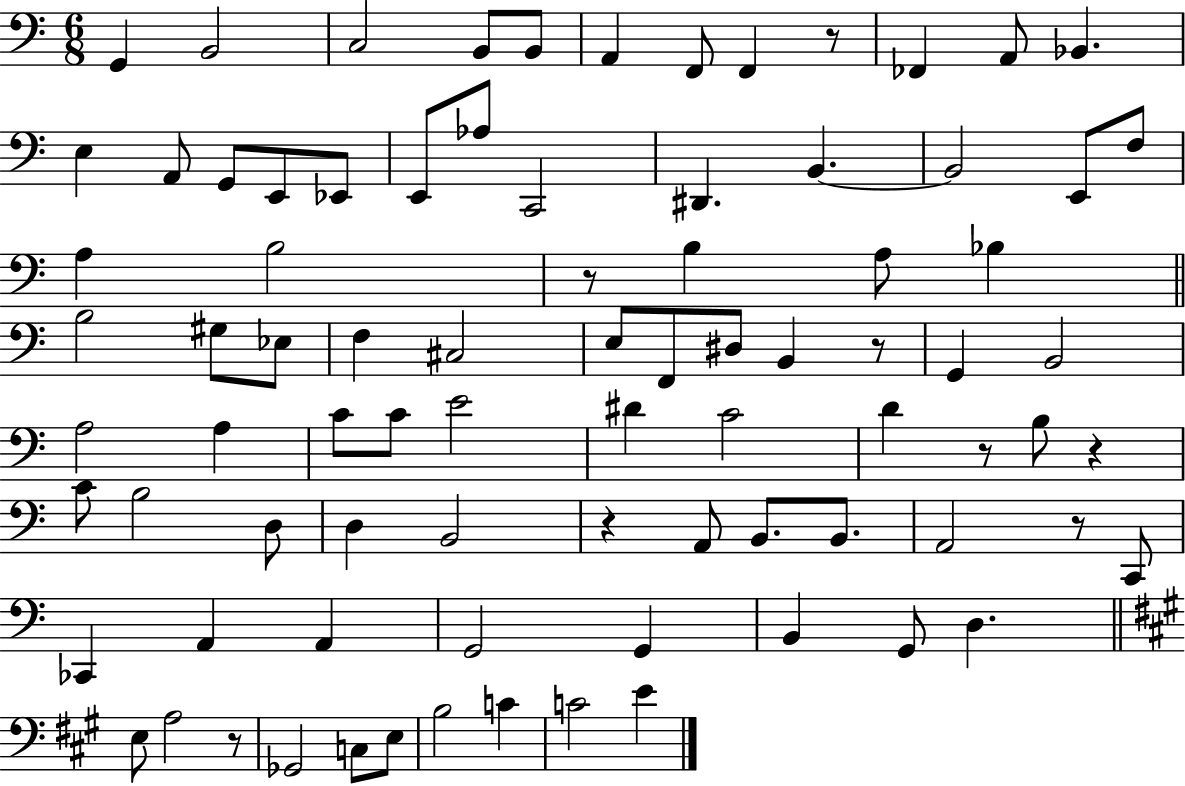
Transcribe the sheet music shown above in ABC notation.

X:1
T:
M:6/8
L:1/8
K:C clef=bass
G,,2 B,,4 | C,4 B,, B,, | A,,2 F,, F,,2 z | _F,,2 A,, _B,,3 |
E,2 A,, G,, E,, _E,, | E,, _A, C,,4 | ^D,,3 B,,3- | B,,4 E,, F, |
A,2 B,4 | z B,2 A, _B,2 ||
K:C clef=bass
B,4 ^G, _E, | F,2 ^C,4 | E, F,, ^D, B,,2 z | G,,2 B,,4 |
A,4 A,2 | C C E4 | ^D2 C4 | D2 z B, z2 |
C B,4 D, | D,2 B,,4 | z2 A,, B,,3/2 B,,3/2 | A,,4 z C,, |
_C,,2 A,,2 A,,2 | G,,4 G,,2 | B,,2 G,, D,3 ||
K:A clef=bass
E, A,4 z | _G,,4 =C, E, | B,4 =C2 | =C4 E2 |]